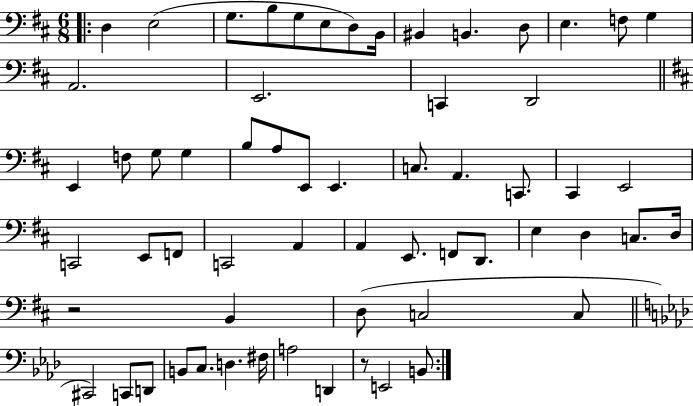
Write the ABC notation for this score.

X:1
T:
M:6/8
L:1/8
K:D clef=bass
|: D,2 (E,4 | G,3/2 B, G, E, D,) B,,/2 | ^B,,2 =B,,3 D, | E,3 =F, G,2 |
A,,6 | E,,6 | =C,,2 D,,4 ||
K:D clef=bass
E,,2 =F, G, G,2 | B, A, E,, E,,3 | =C,3/2 A,,3 =C,,3/2 | C,,2 E,,4 |
=C,,4 E,, =F,, | =C,,4 A,,2 | A,,2 E,,3/2 =F,, D,,3/2 | E,2 D,2 =C,3/2 D,/2 |
z4 B,,2 | (D, =C,4 =C, ||
K:Ab clef=bass
^C,,4) =C,, =D,, | =B,, C,3/2 =D,3 ^F,/2 | =A,4 =D,,2 | z =E,,4 =B,, :|